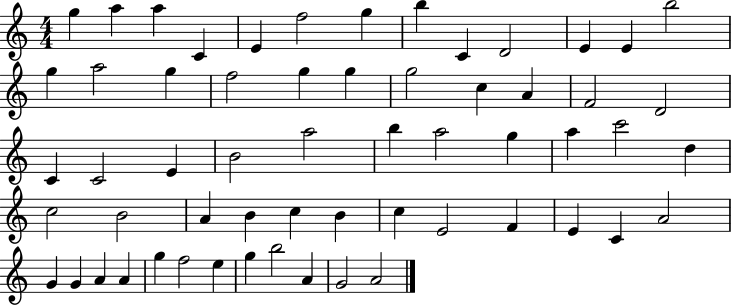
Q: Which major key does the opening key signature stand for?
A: C major